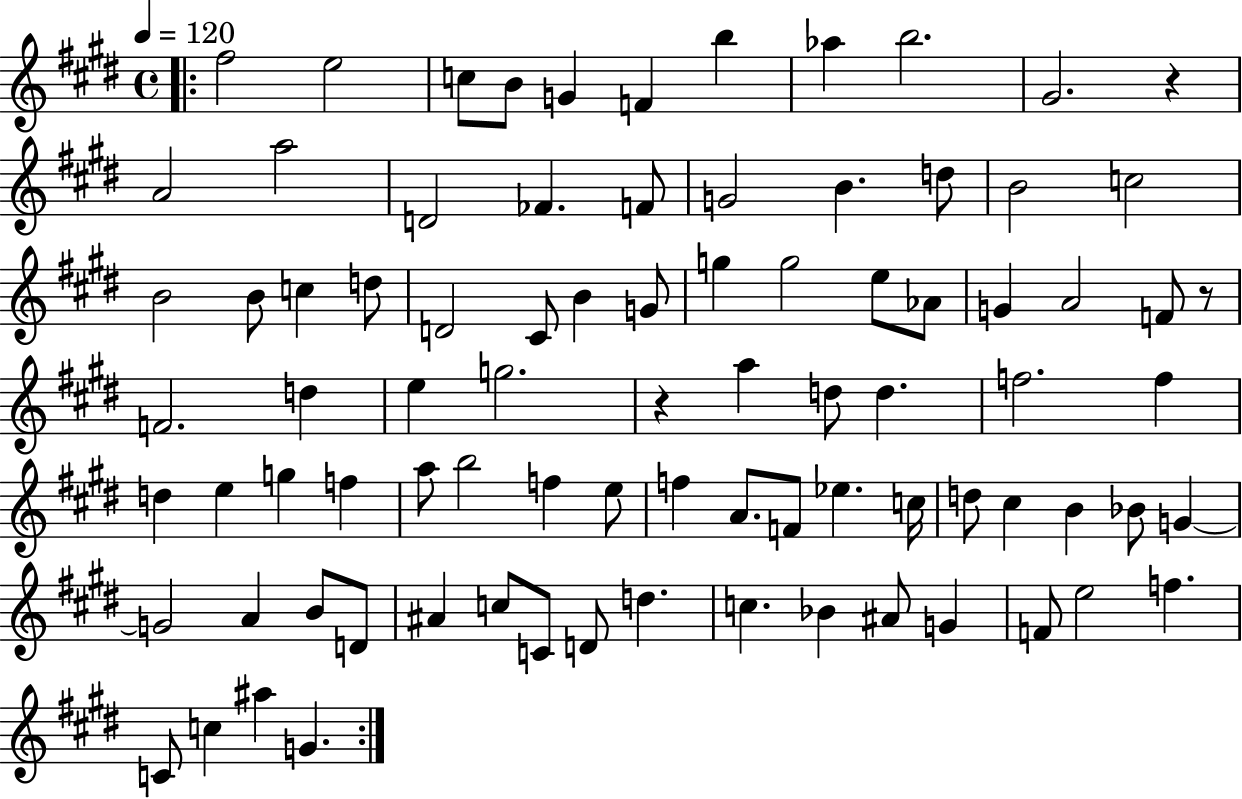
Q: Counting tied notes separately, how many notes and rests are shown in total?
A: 85